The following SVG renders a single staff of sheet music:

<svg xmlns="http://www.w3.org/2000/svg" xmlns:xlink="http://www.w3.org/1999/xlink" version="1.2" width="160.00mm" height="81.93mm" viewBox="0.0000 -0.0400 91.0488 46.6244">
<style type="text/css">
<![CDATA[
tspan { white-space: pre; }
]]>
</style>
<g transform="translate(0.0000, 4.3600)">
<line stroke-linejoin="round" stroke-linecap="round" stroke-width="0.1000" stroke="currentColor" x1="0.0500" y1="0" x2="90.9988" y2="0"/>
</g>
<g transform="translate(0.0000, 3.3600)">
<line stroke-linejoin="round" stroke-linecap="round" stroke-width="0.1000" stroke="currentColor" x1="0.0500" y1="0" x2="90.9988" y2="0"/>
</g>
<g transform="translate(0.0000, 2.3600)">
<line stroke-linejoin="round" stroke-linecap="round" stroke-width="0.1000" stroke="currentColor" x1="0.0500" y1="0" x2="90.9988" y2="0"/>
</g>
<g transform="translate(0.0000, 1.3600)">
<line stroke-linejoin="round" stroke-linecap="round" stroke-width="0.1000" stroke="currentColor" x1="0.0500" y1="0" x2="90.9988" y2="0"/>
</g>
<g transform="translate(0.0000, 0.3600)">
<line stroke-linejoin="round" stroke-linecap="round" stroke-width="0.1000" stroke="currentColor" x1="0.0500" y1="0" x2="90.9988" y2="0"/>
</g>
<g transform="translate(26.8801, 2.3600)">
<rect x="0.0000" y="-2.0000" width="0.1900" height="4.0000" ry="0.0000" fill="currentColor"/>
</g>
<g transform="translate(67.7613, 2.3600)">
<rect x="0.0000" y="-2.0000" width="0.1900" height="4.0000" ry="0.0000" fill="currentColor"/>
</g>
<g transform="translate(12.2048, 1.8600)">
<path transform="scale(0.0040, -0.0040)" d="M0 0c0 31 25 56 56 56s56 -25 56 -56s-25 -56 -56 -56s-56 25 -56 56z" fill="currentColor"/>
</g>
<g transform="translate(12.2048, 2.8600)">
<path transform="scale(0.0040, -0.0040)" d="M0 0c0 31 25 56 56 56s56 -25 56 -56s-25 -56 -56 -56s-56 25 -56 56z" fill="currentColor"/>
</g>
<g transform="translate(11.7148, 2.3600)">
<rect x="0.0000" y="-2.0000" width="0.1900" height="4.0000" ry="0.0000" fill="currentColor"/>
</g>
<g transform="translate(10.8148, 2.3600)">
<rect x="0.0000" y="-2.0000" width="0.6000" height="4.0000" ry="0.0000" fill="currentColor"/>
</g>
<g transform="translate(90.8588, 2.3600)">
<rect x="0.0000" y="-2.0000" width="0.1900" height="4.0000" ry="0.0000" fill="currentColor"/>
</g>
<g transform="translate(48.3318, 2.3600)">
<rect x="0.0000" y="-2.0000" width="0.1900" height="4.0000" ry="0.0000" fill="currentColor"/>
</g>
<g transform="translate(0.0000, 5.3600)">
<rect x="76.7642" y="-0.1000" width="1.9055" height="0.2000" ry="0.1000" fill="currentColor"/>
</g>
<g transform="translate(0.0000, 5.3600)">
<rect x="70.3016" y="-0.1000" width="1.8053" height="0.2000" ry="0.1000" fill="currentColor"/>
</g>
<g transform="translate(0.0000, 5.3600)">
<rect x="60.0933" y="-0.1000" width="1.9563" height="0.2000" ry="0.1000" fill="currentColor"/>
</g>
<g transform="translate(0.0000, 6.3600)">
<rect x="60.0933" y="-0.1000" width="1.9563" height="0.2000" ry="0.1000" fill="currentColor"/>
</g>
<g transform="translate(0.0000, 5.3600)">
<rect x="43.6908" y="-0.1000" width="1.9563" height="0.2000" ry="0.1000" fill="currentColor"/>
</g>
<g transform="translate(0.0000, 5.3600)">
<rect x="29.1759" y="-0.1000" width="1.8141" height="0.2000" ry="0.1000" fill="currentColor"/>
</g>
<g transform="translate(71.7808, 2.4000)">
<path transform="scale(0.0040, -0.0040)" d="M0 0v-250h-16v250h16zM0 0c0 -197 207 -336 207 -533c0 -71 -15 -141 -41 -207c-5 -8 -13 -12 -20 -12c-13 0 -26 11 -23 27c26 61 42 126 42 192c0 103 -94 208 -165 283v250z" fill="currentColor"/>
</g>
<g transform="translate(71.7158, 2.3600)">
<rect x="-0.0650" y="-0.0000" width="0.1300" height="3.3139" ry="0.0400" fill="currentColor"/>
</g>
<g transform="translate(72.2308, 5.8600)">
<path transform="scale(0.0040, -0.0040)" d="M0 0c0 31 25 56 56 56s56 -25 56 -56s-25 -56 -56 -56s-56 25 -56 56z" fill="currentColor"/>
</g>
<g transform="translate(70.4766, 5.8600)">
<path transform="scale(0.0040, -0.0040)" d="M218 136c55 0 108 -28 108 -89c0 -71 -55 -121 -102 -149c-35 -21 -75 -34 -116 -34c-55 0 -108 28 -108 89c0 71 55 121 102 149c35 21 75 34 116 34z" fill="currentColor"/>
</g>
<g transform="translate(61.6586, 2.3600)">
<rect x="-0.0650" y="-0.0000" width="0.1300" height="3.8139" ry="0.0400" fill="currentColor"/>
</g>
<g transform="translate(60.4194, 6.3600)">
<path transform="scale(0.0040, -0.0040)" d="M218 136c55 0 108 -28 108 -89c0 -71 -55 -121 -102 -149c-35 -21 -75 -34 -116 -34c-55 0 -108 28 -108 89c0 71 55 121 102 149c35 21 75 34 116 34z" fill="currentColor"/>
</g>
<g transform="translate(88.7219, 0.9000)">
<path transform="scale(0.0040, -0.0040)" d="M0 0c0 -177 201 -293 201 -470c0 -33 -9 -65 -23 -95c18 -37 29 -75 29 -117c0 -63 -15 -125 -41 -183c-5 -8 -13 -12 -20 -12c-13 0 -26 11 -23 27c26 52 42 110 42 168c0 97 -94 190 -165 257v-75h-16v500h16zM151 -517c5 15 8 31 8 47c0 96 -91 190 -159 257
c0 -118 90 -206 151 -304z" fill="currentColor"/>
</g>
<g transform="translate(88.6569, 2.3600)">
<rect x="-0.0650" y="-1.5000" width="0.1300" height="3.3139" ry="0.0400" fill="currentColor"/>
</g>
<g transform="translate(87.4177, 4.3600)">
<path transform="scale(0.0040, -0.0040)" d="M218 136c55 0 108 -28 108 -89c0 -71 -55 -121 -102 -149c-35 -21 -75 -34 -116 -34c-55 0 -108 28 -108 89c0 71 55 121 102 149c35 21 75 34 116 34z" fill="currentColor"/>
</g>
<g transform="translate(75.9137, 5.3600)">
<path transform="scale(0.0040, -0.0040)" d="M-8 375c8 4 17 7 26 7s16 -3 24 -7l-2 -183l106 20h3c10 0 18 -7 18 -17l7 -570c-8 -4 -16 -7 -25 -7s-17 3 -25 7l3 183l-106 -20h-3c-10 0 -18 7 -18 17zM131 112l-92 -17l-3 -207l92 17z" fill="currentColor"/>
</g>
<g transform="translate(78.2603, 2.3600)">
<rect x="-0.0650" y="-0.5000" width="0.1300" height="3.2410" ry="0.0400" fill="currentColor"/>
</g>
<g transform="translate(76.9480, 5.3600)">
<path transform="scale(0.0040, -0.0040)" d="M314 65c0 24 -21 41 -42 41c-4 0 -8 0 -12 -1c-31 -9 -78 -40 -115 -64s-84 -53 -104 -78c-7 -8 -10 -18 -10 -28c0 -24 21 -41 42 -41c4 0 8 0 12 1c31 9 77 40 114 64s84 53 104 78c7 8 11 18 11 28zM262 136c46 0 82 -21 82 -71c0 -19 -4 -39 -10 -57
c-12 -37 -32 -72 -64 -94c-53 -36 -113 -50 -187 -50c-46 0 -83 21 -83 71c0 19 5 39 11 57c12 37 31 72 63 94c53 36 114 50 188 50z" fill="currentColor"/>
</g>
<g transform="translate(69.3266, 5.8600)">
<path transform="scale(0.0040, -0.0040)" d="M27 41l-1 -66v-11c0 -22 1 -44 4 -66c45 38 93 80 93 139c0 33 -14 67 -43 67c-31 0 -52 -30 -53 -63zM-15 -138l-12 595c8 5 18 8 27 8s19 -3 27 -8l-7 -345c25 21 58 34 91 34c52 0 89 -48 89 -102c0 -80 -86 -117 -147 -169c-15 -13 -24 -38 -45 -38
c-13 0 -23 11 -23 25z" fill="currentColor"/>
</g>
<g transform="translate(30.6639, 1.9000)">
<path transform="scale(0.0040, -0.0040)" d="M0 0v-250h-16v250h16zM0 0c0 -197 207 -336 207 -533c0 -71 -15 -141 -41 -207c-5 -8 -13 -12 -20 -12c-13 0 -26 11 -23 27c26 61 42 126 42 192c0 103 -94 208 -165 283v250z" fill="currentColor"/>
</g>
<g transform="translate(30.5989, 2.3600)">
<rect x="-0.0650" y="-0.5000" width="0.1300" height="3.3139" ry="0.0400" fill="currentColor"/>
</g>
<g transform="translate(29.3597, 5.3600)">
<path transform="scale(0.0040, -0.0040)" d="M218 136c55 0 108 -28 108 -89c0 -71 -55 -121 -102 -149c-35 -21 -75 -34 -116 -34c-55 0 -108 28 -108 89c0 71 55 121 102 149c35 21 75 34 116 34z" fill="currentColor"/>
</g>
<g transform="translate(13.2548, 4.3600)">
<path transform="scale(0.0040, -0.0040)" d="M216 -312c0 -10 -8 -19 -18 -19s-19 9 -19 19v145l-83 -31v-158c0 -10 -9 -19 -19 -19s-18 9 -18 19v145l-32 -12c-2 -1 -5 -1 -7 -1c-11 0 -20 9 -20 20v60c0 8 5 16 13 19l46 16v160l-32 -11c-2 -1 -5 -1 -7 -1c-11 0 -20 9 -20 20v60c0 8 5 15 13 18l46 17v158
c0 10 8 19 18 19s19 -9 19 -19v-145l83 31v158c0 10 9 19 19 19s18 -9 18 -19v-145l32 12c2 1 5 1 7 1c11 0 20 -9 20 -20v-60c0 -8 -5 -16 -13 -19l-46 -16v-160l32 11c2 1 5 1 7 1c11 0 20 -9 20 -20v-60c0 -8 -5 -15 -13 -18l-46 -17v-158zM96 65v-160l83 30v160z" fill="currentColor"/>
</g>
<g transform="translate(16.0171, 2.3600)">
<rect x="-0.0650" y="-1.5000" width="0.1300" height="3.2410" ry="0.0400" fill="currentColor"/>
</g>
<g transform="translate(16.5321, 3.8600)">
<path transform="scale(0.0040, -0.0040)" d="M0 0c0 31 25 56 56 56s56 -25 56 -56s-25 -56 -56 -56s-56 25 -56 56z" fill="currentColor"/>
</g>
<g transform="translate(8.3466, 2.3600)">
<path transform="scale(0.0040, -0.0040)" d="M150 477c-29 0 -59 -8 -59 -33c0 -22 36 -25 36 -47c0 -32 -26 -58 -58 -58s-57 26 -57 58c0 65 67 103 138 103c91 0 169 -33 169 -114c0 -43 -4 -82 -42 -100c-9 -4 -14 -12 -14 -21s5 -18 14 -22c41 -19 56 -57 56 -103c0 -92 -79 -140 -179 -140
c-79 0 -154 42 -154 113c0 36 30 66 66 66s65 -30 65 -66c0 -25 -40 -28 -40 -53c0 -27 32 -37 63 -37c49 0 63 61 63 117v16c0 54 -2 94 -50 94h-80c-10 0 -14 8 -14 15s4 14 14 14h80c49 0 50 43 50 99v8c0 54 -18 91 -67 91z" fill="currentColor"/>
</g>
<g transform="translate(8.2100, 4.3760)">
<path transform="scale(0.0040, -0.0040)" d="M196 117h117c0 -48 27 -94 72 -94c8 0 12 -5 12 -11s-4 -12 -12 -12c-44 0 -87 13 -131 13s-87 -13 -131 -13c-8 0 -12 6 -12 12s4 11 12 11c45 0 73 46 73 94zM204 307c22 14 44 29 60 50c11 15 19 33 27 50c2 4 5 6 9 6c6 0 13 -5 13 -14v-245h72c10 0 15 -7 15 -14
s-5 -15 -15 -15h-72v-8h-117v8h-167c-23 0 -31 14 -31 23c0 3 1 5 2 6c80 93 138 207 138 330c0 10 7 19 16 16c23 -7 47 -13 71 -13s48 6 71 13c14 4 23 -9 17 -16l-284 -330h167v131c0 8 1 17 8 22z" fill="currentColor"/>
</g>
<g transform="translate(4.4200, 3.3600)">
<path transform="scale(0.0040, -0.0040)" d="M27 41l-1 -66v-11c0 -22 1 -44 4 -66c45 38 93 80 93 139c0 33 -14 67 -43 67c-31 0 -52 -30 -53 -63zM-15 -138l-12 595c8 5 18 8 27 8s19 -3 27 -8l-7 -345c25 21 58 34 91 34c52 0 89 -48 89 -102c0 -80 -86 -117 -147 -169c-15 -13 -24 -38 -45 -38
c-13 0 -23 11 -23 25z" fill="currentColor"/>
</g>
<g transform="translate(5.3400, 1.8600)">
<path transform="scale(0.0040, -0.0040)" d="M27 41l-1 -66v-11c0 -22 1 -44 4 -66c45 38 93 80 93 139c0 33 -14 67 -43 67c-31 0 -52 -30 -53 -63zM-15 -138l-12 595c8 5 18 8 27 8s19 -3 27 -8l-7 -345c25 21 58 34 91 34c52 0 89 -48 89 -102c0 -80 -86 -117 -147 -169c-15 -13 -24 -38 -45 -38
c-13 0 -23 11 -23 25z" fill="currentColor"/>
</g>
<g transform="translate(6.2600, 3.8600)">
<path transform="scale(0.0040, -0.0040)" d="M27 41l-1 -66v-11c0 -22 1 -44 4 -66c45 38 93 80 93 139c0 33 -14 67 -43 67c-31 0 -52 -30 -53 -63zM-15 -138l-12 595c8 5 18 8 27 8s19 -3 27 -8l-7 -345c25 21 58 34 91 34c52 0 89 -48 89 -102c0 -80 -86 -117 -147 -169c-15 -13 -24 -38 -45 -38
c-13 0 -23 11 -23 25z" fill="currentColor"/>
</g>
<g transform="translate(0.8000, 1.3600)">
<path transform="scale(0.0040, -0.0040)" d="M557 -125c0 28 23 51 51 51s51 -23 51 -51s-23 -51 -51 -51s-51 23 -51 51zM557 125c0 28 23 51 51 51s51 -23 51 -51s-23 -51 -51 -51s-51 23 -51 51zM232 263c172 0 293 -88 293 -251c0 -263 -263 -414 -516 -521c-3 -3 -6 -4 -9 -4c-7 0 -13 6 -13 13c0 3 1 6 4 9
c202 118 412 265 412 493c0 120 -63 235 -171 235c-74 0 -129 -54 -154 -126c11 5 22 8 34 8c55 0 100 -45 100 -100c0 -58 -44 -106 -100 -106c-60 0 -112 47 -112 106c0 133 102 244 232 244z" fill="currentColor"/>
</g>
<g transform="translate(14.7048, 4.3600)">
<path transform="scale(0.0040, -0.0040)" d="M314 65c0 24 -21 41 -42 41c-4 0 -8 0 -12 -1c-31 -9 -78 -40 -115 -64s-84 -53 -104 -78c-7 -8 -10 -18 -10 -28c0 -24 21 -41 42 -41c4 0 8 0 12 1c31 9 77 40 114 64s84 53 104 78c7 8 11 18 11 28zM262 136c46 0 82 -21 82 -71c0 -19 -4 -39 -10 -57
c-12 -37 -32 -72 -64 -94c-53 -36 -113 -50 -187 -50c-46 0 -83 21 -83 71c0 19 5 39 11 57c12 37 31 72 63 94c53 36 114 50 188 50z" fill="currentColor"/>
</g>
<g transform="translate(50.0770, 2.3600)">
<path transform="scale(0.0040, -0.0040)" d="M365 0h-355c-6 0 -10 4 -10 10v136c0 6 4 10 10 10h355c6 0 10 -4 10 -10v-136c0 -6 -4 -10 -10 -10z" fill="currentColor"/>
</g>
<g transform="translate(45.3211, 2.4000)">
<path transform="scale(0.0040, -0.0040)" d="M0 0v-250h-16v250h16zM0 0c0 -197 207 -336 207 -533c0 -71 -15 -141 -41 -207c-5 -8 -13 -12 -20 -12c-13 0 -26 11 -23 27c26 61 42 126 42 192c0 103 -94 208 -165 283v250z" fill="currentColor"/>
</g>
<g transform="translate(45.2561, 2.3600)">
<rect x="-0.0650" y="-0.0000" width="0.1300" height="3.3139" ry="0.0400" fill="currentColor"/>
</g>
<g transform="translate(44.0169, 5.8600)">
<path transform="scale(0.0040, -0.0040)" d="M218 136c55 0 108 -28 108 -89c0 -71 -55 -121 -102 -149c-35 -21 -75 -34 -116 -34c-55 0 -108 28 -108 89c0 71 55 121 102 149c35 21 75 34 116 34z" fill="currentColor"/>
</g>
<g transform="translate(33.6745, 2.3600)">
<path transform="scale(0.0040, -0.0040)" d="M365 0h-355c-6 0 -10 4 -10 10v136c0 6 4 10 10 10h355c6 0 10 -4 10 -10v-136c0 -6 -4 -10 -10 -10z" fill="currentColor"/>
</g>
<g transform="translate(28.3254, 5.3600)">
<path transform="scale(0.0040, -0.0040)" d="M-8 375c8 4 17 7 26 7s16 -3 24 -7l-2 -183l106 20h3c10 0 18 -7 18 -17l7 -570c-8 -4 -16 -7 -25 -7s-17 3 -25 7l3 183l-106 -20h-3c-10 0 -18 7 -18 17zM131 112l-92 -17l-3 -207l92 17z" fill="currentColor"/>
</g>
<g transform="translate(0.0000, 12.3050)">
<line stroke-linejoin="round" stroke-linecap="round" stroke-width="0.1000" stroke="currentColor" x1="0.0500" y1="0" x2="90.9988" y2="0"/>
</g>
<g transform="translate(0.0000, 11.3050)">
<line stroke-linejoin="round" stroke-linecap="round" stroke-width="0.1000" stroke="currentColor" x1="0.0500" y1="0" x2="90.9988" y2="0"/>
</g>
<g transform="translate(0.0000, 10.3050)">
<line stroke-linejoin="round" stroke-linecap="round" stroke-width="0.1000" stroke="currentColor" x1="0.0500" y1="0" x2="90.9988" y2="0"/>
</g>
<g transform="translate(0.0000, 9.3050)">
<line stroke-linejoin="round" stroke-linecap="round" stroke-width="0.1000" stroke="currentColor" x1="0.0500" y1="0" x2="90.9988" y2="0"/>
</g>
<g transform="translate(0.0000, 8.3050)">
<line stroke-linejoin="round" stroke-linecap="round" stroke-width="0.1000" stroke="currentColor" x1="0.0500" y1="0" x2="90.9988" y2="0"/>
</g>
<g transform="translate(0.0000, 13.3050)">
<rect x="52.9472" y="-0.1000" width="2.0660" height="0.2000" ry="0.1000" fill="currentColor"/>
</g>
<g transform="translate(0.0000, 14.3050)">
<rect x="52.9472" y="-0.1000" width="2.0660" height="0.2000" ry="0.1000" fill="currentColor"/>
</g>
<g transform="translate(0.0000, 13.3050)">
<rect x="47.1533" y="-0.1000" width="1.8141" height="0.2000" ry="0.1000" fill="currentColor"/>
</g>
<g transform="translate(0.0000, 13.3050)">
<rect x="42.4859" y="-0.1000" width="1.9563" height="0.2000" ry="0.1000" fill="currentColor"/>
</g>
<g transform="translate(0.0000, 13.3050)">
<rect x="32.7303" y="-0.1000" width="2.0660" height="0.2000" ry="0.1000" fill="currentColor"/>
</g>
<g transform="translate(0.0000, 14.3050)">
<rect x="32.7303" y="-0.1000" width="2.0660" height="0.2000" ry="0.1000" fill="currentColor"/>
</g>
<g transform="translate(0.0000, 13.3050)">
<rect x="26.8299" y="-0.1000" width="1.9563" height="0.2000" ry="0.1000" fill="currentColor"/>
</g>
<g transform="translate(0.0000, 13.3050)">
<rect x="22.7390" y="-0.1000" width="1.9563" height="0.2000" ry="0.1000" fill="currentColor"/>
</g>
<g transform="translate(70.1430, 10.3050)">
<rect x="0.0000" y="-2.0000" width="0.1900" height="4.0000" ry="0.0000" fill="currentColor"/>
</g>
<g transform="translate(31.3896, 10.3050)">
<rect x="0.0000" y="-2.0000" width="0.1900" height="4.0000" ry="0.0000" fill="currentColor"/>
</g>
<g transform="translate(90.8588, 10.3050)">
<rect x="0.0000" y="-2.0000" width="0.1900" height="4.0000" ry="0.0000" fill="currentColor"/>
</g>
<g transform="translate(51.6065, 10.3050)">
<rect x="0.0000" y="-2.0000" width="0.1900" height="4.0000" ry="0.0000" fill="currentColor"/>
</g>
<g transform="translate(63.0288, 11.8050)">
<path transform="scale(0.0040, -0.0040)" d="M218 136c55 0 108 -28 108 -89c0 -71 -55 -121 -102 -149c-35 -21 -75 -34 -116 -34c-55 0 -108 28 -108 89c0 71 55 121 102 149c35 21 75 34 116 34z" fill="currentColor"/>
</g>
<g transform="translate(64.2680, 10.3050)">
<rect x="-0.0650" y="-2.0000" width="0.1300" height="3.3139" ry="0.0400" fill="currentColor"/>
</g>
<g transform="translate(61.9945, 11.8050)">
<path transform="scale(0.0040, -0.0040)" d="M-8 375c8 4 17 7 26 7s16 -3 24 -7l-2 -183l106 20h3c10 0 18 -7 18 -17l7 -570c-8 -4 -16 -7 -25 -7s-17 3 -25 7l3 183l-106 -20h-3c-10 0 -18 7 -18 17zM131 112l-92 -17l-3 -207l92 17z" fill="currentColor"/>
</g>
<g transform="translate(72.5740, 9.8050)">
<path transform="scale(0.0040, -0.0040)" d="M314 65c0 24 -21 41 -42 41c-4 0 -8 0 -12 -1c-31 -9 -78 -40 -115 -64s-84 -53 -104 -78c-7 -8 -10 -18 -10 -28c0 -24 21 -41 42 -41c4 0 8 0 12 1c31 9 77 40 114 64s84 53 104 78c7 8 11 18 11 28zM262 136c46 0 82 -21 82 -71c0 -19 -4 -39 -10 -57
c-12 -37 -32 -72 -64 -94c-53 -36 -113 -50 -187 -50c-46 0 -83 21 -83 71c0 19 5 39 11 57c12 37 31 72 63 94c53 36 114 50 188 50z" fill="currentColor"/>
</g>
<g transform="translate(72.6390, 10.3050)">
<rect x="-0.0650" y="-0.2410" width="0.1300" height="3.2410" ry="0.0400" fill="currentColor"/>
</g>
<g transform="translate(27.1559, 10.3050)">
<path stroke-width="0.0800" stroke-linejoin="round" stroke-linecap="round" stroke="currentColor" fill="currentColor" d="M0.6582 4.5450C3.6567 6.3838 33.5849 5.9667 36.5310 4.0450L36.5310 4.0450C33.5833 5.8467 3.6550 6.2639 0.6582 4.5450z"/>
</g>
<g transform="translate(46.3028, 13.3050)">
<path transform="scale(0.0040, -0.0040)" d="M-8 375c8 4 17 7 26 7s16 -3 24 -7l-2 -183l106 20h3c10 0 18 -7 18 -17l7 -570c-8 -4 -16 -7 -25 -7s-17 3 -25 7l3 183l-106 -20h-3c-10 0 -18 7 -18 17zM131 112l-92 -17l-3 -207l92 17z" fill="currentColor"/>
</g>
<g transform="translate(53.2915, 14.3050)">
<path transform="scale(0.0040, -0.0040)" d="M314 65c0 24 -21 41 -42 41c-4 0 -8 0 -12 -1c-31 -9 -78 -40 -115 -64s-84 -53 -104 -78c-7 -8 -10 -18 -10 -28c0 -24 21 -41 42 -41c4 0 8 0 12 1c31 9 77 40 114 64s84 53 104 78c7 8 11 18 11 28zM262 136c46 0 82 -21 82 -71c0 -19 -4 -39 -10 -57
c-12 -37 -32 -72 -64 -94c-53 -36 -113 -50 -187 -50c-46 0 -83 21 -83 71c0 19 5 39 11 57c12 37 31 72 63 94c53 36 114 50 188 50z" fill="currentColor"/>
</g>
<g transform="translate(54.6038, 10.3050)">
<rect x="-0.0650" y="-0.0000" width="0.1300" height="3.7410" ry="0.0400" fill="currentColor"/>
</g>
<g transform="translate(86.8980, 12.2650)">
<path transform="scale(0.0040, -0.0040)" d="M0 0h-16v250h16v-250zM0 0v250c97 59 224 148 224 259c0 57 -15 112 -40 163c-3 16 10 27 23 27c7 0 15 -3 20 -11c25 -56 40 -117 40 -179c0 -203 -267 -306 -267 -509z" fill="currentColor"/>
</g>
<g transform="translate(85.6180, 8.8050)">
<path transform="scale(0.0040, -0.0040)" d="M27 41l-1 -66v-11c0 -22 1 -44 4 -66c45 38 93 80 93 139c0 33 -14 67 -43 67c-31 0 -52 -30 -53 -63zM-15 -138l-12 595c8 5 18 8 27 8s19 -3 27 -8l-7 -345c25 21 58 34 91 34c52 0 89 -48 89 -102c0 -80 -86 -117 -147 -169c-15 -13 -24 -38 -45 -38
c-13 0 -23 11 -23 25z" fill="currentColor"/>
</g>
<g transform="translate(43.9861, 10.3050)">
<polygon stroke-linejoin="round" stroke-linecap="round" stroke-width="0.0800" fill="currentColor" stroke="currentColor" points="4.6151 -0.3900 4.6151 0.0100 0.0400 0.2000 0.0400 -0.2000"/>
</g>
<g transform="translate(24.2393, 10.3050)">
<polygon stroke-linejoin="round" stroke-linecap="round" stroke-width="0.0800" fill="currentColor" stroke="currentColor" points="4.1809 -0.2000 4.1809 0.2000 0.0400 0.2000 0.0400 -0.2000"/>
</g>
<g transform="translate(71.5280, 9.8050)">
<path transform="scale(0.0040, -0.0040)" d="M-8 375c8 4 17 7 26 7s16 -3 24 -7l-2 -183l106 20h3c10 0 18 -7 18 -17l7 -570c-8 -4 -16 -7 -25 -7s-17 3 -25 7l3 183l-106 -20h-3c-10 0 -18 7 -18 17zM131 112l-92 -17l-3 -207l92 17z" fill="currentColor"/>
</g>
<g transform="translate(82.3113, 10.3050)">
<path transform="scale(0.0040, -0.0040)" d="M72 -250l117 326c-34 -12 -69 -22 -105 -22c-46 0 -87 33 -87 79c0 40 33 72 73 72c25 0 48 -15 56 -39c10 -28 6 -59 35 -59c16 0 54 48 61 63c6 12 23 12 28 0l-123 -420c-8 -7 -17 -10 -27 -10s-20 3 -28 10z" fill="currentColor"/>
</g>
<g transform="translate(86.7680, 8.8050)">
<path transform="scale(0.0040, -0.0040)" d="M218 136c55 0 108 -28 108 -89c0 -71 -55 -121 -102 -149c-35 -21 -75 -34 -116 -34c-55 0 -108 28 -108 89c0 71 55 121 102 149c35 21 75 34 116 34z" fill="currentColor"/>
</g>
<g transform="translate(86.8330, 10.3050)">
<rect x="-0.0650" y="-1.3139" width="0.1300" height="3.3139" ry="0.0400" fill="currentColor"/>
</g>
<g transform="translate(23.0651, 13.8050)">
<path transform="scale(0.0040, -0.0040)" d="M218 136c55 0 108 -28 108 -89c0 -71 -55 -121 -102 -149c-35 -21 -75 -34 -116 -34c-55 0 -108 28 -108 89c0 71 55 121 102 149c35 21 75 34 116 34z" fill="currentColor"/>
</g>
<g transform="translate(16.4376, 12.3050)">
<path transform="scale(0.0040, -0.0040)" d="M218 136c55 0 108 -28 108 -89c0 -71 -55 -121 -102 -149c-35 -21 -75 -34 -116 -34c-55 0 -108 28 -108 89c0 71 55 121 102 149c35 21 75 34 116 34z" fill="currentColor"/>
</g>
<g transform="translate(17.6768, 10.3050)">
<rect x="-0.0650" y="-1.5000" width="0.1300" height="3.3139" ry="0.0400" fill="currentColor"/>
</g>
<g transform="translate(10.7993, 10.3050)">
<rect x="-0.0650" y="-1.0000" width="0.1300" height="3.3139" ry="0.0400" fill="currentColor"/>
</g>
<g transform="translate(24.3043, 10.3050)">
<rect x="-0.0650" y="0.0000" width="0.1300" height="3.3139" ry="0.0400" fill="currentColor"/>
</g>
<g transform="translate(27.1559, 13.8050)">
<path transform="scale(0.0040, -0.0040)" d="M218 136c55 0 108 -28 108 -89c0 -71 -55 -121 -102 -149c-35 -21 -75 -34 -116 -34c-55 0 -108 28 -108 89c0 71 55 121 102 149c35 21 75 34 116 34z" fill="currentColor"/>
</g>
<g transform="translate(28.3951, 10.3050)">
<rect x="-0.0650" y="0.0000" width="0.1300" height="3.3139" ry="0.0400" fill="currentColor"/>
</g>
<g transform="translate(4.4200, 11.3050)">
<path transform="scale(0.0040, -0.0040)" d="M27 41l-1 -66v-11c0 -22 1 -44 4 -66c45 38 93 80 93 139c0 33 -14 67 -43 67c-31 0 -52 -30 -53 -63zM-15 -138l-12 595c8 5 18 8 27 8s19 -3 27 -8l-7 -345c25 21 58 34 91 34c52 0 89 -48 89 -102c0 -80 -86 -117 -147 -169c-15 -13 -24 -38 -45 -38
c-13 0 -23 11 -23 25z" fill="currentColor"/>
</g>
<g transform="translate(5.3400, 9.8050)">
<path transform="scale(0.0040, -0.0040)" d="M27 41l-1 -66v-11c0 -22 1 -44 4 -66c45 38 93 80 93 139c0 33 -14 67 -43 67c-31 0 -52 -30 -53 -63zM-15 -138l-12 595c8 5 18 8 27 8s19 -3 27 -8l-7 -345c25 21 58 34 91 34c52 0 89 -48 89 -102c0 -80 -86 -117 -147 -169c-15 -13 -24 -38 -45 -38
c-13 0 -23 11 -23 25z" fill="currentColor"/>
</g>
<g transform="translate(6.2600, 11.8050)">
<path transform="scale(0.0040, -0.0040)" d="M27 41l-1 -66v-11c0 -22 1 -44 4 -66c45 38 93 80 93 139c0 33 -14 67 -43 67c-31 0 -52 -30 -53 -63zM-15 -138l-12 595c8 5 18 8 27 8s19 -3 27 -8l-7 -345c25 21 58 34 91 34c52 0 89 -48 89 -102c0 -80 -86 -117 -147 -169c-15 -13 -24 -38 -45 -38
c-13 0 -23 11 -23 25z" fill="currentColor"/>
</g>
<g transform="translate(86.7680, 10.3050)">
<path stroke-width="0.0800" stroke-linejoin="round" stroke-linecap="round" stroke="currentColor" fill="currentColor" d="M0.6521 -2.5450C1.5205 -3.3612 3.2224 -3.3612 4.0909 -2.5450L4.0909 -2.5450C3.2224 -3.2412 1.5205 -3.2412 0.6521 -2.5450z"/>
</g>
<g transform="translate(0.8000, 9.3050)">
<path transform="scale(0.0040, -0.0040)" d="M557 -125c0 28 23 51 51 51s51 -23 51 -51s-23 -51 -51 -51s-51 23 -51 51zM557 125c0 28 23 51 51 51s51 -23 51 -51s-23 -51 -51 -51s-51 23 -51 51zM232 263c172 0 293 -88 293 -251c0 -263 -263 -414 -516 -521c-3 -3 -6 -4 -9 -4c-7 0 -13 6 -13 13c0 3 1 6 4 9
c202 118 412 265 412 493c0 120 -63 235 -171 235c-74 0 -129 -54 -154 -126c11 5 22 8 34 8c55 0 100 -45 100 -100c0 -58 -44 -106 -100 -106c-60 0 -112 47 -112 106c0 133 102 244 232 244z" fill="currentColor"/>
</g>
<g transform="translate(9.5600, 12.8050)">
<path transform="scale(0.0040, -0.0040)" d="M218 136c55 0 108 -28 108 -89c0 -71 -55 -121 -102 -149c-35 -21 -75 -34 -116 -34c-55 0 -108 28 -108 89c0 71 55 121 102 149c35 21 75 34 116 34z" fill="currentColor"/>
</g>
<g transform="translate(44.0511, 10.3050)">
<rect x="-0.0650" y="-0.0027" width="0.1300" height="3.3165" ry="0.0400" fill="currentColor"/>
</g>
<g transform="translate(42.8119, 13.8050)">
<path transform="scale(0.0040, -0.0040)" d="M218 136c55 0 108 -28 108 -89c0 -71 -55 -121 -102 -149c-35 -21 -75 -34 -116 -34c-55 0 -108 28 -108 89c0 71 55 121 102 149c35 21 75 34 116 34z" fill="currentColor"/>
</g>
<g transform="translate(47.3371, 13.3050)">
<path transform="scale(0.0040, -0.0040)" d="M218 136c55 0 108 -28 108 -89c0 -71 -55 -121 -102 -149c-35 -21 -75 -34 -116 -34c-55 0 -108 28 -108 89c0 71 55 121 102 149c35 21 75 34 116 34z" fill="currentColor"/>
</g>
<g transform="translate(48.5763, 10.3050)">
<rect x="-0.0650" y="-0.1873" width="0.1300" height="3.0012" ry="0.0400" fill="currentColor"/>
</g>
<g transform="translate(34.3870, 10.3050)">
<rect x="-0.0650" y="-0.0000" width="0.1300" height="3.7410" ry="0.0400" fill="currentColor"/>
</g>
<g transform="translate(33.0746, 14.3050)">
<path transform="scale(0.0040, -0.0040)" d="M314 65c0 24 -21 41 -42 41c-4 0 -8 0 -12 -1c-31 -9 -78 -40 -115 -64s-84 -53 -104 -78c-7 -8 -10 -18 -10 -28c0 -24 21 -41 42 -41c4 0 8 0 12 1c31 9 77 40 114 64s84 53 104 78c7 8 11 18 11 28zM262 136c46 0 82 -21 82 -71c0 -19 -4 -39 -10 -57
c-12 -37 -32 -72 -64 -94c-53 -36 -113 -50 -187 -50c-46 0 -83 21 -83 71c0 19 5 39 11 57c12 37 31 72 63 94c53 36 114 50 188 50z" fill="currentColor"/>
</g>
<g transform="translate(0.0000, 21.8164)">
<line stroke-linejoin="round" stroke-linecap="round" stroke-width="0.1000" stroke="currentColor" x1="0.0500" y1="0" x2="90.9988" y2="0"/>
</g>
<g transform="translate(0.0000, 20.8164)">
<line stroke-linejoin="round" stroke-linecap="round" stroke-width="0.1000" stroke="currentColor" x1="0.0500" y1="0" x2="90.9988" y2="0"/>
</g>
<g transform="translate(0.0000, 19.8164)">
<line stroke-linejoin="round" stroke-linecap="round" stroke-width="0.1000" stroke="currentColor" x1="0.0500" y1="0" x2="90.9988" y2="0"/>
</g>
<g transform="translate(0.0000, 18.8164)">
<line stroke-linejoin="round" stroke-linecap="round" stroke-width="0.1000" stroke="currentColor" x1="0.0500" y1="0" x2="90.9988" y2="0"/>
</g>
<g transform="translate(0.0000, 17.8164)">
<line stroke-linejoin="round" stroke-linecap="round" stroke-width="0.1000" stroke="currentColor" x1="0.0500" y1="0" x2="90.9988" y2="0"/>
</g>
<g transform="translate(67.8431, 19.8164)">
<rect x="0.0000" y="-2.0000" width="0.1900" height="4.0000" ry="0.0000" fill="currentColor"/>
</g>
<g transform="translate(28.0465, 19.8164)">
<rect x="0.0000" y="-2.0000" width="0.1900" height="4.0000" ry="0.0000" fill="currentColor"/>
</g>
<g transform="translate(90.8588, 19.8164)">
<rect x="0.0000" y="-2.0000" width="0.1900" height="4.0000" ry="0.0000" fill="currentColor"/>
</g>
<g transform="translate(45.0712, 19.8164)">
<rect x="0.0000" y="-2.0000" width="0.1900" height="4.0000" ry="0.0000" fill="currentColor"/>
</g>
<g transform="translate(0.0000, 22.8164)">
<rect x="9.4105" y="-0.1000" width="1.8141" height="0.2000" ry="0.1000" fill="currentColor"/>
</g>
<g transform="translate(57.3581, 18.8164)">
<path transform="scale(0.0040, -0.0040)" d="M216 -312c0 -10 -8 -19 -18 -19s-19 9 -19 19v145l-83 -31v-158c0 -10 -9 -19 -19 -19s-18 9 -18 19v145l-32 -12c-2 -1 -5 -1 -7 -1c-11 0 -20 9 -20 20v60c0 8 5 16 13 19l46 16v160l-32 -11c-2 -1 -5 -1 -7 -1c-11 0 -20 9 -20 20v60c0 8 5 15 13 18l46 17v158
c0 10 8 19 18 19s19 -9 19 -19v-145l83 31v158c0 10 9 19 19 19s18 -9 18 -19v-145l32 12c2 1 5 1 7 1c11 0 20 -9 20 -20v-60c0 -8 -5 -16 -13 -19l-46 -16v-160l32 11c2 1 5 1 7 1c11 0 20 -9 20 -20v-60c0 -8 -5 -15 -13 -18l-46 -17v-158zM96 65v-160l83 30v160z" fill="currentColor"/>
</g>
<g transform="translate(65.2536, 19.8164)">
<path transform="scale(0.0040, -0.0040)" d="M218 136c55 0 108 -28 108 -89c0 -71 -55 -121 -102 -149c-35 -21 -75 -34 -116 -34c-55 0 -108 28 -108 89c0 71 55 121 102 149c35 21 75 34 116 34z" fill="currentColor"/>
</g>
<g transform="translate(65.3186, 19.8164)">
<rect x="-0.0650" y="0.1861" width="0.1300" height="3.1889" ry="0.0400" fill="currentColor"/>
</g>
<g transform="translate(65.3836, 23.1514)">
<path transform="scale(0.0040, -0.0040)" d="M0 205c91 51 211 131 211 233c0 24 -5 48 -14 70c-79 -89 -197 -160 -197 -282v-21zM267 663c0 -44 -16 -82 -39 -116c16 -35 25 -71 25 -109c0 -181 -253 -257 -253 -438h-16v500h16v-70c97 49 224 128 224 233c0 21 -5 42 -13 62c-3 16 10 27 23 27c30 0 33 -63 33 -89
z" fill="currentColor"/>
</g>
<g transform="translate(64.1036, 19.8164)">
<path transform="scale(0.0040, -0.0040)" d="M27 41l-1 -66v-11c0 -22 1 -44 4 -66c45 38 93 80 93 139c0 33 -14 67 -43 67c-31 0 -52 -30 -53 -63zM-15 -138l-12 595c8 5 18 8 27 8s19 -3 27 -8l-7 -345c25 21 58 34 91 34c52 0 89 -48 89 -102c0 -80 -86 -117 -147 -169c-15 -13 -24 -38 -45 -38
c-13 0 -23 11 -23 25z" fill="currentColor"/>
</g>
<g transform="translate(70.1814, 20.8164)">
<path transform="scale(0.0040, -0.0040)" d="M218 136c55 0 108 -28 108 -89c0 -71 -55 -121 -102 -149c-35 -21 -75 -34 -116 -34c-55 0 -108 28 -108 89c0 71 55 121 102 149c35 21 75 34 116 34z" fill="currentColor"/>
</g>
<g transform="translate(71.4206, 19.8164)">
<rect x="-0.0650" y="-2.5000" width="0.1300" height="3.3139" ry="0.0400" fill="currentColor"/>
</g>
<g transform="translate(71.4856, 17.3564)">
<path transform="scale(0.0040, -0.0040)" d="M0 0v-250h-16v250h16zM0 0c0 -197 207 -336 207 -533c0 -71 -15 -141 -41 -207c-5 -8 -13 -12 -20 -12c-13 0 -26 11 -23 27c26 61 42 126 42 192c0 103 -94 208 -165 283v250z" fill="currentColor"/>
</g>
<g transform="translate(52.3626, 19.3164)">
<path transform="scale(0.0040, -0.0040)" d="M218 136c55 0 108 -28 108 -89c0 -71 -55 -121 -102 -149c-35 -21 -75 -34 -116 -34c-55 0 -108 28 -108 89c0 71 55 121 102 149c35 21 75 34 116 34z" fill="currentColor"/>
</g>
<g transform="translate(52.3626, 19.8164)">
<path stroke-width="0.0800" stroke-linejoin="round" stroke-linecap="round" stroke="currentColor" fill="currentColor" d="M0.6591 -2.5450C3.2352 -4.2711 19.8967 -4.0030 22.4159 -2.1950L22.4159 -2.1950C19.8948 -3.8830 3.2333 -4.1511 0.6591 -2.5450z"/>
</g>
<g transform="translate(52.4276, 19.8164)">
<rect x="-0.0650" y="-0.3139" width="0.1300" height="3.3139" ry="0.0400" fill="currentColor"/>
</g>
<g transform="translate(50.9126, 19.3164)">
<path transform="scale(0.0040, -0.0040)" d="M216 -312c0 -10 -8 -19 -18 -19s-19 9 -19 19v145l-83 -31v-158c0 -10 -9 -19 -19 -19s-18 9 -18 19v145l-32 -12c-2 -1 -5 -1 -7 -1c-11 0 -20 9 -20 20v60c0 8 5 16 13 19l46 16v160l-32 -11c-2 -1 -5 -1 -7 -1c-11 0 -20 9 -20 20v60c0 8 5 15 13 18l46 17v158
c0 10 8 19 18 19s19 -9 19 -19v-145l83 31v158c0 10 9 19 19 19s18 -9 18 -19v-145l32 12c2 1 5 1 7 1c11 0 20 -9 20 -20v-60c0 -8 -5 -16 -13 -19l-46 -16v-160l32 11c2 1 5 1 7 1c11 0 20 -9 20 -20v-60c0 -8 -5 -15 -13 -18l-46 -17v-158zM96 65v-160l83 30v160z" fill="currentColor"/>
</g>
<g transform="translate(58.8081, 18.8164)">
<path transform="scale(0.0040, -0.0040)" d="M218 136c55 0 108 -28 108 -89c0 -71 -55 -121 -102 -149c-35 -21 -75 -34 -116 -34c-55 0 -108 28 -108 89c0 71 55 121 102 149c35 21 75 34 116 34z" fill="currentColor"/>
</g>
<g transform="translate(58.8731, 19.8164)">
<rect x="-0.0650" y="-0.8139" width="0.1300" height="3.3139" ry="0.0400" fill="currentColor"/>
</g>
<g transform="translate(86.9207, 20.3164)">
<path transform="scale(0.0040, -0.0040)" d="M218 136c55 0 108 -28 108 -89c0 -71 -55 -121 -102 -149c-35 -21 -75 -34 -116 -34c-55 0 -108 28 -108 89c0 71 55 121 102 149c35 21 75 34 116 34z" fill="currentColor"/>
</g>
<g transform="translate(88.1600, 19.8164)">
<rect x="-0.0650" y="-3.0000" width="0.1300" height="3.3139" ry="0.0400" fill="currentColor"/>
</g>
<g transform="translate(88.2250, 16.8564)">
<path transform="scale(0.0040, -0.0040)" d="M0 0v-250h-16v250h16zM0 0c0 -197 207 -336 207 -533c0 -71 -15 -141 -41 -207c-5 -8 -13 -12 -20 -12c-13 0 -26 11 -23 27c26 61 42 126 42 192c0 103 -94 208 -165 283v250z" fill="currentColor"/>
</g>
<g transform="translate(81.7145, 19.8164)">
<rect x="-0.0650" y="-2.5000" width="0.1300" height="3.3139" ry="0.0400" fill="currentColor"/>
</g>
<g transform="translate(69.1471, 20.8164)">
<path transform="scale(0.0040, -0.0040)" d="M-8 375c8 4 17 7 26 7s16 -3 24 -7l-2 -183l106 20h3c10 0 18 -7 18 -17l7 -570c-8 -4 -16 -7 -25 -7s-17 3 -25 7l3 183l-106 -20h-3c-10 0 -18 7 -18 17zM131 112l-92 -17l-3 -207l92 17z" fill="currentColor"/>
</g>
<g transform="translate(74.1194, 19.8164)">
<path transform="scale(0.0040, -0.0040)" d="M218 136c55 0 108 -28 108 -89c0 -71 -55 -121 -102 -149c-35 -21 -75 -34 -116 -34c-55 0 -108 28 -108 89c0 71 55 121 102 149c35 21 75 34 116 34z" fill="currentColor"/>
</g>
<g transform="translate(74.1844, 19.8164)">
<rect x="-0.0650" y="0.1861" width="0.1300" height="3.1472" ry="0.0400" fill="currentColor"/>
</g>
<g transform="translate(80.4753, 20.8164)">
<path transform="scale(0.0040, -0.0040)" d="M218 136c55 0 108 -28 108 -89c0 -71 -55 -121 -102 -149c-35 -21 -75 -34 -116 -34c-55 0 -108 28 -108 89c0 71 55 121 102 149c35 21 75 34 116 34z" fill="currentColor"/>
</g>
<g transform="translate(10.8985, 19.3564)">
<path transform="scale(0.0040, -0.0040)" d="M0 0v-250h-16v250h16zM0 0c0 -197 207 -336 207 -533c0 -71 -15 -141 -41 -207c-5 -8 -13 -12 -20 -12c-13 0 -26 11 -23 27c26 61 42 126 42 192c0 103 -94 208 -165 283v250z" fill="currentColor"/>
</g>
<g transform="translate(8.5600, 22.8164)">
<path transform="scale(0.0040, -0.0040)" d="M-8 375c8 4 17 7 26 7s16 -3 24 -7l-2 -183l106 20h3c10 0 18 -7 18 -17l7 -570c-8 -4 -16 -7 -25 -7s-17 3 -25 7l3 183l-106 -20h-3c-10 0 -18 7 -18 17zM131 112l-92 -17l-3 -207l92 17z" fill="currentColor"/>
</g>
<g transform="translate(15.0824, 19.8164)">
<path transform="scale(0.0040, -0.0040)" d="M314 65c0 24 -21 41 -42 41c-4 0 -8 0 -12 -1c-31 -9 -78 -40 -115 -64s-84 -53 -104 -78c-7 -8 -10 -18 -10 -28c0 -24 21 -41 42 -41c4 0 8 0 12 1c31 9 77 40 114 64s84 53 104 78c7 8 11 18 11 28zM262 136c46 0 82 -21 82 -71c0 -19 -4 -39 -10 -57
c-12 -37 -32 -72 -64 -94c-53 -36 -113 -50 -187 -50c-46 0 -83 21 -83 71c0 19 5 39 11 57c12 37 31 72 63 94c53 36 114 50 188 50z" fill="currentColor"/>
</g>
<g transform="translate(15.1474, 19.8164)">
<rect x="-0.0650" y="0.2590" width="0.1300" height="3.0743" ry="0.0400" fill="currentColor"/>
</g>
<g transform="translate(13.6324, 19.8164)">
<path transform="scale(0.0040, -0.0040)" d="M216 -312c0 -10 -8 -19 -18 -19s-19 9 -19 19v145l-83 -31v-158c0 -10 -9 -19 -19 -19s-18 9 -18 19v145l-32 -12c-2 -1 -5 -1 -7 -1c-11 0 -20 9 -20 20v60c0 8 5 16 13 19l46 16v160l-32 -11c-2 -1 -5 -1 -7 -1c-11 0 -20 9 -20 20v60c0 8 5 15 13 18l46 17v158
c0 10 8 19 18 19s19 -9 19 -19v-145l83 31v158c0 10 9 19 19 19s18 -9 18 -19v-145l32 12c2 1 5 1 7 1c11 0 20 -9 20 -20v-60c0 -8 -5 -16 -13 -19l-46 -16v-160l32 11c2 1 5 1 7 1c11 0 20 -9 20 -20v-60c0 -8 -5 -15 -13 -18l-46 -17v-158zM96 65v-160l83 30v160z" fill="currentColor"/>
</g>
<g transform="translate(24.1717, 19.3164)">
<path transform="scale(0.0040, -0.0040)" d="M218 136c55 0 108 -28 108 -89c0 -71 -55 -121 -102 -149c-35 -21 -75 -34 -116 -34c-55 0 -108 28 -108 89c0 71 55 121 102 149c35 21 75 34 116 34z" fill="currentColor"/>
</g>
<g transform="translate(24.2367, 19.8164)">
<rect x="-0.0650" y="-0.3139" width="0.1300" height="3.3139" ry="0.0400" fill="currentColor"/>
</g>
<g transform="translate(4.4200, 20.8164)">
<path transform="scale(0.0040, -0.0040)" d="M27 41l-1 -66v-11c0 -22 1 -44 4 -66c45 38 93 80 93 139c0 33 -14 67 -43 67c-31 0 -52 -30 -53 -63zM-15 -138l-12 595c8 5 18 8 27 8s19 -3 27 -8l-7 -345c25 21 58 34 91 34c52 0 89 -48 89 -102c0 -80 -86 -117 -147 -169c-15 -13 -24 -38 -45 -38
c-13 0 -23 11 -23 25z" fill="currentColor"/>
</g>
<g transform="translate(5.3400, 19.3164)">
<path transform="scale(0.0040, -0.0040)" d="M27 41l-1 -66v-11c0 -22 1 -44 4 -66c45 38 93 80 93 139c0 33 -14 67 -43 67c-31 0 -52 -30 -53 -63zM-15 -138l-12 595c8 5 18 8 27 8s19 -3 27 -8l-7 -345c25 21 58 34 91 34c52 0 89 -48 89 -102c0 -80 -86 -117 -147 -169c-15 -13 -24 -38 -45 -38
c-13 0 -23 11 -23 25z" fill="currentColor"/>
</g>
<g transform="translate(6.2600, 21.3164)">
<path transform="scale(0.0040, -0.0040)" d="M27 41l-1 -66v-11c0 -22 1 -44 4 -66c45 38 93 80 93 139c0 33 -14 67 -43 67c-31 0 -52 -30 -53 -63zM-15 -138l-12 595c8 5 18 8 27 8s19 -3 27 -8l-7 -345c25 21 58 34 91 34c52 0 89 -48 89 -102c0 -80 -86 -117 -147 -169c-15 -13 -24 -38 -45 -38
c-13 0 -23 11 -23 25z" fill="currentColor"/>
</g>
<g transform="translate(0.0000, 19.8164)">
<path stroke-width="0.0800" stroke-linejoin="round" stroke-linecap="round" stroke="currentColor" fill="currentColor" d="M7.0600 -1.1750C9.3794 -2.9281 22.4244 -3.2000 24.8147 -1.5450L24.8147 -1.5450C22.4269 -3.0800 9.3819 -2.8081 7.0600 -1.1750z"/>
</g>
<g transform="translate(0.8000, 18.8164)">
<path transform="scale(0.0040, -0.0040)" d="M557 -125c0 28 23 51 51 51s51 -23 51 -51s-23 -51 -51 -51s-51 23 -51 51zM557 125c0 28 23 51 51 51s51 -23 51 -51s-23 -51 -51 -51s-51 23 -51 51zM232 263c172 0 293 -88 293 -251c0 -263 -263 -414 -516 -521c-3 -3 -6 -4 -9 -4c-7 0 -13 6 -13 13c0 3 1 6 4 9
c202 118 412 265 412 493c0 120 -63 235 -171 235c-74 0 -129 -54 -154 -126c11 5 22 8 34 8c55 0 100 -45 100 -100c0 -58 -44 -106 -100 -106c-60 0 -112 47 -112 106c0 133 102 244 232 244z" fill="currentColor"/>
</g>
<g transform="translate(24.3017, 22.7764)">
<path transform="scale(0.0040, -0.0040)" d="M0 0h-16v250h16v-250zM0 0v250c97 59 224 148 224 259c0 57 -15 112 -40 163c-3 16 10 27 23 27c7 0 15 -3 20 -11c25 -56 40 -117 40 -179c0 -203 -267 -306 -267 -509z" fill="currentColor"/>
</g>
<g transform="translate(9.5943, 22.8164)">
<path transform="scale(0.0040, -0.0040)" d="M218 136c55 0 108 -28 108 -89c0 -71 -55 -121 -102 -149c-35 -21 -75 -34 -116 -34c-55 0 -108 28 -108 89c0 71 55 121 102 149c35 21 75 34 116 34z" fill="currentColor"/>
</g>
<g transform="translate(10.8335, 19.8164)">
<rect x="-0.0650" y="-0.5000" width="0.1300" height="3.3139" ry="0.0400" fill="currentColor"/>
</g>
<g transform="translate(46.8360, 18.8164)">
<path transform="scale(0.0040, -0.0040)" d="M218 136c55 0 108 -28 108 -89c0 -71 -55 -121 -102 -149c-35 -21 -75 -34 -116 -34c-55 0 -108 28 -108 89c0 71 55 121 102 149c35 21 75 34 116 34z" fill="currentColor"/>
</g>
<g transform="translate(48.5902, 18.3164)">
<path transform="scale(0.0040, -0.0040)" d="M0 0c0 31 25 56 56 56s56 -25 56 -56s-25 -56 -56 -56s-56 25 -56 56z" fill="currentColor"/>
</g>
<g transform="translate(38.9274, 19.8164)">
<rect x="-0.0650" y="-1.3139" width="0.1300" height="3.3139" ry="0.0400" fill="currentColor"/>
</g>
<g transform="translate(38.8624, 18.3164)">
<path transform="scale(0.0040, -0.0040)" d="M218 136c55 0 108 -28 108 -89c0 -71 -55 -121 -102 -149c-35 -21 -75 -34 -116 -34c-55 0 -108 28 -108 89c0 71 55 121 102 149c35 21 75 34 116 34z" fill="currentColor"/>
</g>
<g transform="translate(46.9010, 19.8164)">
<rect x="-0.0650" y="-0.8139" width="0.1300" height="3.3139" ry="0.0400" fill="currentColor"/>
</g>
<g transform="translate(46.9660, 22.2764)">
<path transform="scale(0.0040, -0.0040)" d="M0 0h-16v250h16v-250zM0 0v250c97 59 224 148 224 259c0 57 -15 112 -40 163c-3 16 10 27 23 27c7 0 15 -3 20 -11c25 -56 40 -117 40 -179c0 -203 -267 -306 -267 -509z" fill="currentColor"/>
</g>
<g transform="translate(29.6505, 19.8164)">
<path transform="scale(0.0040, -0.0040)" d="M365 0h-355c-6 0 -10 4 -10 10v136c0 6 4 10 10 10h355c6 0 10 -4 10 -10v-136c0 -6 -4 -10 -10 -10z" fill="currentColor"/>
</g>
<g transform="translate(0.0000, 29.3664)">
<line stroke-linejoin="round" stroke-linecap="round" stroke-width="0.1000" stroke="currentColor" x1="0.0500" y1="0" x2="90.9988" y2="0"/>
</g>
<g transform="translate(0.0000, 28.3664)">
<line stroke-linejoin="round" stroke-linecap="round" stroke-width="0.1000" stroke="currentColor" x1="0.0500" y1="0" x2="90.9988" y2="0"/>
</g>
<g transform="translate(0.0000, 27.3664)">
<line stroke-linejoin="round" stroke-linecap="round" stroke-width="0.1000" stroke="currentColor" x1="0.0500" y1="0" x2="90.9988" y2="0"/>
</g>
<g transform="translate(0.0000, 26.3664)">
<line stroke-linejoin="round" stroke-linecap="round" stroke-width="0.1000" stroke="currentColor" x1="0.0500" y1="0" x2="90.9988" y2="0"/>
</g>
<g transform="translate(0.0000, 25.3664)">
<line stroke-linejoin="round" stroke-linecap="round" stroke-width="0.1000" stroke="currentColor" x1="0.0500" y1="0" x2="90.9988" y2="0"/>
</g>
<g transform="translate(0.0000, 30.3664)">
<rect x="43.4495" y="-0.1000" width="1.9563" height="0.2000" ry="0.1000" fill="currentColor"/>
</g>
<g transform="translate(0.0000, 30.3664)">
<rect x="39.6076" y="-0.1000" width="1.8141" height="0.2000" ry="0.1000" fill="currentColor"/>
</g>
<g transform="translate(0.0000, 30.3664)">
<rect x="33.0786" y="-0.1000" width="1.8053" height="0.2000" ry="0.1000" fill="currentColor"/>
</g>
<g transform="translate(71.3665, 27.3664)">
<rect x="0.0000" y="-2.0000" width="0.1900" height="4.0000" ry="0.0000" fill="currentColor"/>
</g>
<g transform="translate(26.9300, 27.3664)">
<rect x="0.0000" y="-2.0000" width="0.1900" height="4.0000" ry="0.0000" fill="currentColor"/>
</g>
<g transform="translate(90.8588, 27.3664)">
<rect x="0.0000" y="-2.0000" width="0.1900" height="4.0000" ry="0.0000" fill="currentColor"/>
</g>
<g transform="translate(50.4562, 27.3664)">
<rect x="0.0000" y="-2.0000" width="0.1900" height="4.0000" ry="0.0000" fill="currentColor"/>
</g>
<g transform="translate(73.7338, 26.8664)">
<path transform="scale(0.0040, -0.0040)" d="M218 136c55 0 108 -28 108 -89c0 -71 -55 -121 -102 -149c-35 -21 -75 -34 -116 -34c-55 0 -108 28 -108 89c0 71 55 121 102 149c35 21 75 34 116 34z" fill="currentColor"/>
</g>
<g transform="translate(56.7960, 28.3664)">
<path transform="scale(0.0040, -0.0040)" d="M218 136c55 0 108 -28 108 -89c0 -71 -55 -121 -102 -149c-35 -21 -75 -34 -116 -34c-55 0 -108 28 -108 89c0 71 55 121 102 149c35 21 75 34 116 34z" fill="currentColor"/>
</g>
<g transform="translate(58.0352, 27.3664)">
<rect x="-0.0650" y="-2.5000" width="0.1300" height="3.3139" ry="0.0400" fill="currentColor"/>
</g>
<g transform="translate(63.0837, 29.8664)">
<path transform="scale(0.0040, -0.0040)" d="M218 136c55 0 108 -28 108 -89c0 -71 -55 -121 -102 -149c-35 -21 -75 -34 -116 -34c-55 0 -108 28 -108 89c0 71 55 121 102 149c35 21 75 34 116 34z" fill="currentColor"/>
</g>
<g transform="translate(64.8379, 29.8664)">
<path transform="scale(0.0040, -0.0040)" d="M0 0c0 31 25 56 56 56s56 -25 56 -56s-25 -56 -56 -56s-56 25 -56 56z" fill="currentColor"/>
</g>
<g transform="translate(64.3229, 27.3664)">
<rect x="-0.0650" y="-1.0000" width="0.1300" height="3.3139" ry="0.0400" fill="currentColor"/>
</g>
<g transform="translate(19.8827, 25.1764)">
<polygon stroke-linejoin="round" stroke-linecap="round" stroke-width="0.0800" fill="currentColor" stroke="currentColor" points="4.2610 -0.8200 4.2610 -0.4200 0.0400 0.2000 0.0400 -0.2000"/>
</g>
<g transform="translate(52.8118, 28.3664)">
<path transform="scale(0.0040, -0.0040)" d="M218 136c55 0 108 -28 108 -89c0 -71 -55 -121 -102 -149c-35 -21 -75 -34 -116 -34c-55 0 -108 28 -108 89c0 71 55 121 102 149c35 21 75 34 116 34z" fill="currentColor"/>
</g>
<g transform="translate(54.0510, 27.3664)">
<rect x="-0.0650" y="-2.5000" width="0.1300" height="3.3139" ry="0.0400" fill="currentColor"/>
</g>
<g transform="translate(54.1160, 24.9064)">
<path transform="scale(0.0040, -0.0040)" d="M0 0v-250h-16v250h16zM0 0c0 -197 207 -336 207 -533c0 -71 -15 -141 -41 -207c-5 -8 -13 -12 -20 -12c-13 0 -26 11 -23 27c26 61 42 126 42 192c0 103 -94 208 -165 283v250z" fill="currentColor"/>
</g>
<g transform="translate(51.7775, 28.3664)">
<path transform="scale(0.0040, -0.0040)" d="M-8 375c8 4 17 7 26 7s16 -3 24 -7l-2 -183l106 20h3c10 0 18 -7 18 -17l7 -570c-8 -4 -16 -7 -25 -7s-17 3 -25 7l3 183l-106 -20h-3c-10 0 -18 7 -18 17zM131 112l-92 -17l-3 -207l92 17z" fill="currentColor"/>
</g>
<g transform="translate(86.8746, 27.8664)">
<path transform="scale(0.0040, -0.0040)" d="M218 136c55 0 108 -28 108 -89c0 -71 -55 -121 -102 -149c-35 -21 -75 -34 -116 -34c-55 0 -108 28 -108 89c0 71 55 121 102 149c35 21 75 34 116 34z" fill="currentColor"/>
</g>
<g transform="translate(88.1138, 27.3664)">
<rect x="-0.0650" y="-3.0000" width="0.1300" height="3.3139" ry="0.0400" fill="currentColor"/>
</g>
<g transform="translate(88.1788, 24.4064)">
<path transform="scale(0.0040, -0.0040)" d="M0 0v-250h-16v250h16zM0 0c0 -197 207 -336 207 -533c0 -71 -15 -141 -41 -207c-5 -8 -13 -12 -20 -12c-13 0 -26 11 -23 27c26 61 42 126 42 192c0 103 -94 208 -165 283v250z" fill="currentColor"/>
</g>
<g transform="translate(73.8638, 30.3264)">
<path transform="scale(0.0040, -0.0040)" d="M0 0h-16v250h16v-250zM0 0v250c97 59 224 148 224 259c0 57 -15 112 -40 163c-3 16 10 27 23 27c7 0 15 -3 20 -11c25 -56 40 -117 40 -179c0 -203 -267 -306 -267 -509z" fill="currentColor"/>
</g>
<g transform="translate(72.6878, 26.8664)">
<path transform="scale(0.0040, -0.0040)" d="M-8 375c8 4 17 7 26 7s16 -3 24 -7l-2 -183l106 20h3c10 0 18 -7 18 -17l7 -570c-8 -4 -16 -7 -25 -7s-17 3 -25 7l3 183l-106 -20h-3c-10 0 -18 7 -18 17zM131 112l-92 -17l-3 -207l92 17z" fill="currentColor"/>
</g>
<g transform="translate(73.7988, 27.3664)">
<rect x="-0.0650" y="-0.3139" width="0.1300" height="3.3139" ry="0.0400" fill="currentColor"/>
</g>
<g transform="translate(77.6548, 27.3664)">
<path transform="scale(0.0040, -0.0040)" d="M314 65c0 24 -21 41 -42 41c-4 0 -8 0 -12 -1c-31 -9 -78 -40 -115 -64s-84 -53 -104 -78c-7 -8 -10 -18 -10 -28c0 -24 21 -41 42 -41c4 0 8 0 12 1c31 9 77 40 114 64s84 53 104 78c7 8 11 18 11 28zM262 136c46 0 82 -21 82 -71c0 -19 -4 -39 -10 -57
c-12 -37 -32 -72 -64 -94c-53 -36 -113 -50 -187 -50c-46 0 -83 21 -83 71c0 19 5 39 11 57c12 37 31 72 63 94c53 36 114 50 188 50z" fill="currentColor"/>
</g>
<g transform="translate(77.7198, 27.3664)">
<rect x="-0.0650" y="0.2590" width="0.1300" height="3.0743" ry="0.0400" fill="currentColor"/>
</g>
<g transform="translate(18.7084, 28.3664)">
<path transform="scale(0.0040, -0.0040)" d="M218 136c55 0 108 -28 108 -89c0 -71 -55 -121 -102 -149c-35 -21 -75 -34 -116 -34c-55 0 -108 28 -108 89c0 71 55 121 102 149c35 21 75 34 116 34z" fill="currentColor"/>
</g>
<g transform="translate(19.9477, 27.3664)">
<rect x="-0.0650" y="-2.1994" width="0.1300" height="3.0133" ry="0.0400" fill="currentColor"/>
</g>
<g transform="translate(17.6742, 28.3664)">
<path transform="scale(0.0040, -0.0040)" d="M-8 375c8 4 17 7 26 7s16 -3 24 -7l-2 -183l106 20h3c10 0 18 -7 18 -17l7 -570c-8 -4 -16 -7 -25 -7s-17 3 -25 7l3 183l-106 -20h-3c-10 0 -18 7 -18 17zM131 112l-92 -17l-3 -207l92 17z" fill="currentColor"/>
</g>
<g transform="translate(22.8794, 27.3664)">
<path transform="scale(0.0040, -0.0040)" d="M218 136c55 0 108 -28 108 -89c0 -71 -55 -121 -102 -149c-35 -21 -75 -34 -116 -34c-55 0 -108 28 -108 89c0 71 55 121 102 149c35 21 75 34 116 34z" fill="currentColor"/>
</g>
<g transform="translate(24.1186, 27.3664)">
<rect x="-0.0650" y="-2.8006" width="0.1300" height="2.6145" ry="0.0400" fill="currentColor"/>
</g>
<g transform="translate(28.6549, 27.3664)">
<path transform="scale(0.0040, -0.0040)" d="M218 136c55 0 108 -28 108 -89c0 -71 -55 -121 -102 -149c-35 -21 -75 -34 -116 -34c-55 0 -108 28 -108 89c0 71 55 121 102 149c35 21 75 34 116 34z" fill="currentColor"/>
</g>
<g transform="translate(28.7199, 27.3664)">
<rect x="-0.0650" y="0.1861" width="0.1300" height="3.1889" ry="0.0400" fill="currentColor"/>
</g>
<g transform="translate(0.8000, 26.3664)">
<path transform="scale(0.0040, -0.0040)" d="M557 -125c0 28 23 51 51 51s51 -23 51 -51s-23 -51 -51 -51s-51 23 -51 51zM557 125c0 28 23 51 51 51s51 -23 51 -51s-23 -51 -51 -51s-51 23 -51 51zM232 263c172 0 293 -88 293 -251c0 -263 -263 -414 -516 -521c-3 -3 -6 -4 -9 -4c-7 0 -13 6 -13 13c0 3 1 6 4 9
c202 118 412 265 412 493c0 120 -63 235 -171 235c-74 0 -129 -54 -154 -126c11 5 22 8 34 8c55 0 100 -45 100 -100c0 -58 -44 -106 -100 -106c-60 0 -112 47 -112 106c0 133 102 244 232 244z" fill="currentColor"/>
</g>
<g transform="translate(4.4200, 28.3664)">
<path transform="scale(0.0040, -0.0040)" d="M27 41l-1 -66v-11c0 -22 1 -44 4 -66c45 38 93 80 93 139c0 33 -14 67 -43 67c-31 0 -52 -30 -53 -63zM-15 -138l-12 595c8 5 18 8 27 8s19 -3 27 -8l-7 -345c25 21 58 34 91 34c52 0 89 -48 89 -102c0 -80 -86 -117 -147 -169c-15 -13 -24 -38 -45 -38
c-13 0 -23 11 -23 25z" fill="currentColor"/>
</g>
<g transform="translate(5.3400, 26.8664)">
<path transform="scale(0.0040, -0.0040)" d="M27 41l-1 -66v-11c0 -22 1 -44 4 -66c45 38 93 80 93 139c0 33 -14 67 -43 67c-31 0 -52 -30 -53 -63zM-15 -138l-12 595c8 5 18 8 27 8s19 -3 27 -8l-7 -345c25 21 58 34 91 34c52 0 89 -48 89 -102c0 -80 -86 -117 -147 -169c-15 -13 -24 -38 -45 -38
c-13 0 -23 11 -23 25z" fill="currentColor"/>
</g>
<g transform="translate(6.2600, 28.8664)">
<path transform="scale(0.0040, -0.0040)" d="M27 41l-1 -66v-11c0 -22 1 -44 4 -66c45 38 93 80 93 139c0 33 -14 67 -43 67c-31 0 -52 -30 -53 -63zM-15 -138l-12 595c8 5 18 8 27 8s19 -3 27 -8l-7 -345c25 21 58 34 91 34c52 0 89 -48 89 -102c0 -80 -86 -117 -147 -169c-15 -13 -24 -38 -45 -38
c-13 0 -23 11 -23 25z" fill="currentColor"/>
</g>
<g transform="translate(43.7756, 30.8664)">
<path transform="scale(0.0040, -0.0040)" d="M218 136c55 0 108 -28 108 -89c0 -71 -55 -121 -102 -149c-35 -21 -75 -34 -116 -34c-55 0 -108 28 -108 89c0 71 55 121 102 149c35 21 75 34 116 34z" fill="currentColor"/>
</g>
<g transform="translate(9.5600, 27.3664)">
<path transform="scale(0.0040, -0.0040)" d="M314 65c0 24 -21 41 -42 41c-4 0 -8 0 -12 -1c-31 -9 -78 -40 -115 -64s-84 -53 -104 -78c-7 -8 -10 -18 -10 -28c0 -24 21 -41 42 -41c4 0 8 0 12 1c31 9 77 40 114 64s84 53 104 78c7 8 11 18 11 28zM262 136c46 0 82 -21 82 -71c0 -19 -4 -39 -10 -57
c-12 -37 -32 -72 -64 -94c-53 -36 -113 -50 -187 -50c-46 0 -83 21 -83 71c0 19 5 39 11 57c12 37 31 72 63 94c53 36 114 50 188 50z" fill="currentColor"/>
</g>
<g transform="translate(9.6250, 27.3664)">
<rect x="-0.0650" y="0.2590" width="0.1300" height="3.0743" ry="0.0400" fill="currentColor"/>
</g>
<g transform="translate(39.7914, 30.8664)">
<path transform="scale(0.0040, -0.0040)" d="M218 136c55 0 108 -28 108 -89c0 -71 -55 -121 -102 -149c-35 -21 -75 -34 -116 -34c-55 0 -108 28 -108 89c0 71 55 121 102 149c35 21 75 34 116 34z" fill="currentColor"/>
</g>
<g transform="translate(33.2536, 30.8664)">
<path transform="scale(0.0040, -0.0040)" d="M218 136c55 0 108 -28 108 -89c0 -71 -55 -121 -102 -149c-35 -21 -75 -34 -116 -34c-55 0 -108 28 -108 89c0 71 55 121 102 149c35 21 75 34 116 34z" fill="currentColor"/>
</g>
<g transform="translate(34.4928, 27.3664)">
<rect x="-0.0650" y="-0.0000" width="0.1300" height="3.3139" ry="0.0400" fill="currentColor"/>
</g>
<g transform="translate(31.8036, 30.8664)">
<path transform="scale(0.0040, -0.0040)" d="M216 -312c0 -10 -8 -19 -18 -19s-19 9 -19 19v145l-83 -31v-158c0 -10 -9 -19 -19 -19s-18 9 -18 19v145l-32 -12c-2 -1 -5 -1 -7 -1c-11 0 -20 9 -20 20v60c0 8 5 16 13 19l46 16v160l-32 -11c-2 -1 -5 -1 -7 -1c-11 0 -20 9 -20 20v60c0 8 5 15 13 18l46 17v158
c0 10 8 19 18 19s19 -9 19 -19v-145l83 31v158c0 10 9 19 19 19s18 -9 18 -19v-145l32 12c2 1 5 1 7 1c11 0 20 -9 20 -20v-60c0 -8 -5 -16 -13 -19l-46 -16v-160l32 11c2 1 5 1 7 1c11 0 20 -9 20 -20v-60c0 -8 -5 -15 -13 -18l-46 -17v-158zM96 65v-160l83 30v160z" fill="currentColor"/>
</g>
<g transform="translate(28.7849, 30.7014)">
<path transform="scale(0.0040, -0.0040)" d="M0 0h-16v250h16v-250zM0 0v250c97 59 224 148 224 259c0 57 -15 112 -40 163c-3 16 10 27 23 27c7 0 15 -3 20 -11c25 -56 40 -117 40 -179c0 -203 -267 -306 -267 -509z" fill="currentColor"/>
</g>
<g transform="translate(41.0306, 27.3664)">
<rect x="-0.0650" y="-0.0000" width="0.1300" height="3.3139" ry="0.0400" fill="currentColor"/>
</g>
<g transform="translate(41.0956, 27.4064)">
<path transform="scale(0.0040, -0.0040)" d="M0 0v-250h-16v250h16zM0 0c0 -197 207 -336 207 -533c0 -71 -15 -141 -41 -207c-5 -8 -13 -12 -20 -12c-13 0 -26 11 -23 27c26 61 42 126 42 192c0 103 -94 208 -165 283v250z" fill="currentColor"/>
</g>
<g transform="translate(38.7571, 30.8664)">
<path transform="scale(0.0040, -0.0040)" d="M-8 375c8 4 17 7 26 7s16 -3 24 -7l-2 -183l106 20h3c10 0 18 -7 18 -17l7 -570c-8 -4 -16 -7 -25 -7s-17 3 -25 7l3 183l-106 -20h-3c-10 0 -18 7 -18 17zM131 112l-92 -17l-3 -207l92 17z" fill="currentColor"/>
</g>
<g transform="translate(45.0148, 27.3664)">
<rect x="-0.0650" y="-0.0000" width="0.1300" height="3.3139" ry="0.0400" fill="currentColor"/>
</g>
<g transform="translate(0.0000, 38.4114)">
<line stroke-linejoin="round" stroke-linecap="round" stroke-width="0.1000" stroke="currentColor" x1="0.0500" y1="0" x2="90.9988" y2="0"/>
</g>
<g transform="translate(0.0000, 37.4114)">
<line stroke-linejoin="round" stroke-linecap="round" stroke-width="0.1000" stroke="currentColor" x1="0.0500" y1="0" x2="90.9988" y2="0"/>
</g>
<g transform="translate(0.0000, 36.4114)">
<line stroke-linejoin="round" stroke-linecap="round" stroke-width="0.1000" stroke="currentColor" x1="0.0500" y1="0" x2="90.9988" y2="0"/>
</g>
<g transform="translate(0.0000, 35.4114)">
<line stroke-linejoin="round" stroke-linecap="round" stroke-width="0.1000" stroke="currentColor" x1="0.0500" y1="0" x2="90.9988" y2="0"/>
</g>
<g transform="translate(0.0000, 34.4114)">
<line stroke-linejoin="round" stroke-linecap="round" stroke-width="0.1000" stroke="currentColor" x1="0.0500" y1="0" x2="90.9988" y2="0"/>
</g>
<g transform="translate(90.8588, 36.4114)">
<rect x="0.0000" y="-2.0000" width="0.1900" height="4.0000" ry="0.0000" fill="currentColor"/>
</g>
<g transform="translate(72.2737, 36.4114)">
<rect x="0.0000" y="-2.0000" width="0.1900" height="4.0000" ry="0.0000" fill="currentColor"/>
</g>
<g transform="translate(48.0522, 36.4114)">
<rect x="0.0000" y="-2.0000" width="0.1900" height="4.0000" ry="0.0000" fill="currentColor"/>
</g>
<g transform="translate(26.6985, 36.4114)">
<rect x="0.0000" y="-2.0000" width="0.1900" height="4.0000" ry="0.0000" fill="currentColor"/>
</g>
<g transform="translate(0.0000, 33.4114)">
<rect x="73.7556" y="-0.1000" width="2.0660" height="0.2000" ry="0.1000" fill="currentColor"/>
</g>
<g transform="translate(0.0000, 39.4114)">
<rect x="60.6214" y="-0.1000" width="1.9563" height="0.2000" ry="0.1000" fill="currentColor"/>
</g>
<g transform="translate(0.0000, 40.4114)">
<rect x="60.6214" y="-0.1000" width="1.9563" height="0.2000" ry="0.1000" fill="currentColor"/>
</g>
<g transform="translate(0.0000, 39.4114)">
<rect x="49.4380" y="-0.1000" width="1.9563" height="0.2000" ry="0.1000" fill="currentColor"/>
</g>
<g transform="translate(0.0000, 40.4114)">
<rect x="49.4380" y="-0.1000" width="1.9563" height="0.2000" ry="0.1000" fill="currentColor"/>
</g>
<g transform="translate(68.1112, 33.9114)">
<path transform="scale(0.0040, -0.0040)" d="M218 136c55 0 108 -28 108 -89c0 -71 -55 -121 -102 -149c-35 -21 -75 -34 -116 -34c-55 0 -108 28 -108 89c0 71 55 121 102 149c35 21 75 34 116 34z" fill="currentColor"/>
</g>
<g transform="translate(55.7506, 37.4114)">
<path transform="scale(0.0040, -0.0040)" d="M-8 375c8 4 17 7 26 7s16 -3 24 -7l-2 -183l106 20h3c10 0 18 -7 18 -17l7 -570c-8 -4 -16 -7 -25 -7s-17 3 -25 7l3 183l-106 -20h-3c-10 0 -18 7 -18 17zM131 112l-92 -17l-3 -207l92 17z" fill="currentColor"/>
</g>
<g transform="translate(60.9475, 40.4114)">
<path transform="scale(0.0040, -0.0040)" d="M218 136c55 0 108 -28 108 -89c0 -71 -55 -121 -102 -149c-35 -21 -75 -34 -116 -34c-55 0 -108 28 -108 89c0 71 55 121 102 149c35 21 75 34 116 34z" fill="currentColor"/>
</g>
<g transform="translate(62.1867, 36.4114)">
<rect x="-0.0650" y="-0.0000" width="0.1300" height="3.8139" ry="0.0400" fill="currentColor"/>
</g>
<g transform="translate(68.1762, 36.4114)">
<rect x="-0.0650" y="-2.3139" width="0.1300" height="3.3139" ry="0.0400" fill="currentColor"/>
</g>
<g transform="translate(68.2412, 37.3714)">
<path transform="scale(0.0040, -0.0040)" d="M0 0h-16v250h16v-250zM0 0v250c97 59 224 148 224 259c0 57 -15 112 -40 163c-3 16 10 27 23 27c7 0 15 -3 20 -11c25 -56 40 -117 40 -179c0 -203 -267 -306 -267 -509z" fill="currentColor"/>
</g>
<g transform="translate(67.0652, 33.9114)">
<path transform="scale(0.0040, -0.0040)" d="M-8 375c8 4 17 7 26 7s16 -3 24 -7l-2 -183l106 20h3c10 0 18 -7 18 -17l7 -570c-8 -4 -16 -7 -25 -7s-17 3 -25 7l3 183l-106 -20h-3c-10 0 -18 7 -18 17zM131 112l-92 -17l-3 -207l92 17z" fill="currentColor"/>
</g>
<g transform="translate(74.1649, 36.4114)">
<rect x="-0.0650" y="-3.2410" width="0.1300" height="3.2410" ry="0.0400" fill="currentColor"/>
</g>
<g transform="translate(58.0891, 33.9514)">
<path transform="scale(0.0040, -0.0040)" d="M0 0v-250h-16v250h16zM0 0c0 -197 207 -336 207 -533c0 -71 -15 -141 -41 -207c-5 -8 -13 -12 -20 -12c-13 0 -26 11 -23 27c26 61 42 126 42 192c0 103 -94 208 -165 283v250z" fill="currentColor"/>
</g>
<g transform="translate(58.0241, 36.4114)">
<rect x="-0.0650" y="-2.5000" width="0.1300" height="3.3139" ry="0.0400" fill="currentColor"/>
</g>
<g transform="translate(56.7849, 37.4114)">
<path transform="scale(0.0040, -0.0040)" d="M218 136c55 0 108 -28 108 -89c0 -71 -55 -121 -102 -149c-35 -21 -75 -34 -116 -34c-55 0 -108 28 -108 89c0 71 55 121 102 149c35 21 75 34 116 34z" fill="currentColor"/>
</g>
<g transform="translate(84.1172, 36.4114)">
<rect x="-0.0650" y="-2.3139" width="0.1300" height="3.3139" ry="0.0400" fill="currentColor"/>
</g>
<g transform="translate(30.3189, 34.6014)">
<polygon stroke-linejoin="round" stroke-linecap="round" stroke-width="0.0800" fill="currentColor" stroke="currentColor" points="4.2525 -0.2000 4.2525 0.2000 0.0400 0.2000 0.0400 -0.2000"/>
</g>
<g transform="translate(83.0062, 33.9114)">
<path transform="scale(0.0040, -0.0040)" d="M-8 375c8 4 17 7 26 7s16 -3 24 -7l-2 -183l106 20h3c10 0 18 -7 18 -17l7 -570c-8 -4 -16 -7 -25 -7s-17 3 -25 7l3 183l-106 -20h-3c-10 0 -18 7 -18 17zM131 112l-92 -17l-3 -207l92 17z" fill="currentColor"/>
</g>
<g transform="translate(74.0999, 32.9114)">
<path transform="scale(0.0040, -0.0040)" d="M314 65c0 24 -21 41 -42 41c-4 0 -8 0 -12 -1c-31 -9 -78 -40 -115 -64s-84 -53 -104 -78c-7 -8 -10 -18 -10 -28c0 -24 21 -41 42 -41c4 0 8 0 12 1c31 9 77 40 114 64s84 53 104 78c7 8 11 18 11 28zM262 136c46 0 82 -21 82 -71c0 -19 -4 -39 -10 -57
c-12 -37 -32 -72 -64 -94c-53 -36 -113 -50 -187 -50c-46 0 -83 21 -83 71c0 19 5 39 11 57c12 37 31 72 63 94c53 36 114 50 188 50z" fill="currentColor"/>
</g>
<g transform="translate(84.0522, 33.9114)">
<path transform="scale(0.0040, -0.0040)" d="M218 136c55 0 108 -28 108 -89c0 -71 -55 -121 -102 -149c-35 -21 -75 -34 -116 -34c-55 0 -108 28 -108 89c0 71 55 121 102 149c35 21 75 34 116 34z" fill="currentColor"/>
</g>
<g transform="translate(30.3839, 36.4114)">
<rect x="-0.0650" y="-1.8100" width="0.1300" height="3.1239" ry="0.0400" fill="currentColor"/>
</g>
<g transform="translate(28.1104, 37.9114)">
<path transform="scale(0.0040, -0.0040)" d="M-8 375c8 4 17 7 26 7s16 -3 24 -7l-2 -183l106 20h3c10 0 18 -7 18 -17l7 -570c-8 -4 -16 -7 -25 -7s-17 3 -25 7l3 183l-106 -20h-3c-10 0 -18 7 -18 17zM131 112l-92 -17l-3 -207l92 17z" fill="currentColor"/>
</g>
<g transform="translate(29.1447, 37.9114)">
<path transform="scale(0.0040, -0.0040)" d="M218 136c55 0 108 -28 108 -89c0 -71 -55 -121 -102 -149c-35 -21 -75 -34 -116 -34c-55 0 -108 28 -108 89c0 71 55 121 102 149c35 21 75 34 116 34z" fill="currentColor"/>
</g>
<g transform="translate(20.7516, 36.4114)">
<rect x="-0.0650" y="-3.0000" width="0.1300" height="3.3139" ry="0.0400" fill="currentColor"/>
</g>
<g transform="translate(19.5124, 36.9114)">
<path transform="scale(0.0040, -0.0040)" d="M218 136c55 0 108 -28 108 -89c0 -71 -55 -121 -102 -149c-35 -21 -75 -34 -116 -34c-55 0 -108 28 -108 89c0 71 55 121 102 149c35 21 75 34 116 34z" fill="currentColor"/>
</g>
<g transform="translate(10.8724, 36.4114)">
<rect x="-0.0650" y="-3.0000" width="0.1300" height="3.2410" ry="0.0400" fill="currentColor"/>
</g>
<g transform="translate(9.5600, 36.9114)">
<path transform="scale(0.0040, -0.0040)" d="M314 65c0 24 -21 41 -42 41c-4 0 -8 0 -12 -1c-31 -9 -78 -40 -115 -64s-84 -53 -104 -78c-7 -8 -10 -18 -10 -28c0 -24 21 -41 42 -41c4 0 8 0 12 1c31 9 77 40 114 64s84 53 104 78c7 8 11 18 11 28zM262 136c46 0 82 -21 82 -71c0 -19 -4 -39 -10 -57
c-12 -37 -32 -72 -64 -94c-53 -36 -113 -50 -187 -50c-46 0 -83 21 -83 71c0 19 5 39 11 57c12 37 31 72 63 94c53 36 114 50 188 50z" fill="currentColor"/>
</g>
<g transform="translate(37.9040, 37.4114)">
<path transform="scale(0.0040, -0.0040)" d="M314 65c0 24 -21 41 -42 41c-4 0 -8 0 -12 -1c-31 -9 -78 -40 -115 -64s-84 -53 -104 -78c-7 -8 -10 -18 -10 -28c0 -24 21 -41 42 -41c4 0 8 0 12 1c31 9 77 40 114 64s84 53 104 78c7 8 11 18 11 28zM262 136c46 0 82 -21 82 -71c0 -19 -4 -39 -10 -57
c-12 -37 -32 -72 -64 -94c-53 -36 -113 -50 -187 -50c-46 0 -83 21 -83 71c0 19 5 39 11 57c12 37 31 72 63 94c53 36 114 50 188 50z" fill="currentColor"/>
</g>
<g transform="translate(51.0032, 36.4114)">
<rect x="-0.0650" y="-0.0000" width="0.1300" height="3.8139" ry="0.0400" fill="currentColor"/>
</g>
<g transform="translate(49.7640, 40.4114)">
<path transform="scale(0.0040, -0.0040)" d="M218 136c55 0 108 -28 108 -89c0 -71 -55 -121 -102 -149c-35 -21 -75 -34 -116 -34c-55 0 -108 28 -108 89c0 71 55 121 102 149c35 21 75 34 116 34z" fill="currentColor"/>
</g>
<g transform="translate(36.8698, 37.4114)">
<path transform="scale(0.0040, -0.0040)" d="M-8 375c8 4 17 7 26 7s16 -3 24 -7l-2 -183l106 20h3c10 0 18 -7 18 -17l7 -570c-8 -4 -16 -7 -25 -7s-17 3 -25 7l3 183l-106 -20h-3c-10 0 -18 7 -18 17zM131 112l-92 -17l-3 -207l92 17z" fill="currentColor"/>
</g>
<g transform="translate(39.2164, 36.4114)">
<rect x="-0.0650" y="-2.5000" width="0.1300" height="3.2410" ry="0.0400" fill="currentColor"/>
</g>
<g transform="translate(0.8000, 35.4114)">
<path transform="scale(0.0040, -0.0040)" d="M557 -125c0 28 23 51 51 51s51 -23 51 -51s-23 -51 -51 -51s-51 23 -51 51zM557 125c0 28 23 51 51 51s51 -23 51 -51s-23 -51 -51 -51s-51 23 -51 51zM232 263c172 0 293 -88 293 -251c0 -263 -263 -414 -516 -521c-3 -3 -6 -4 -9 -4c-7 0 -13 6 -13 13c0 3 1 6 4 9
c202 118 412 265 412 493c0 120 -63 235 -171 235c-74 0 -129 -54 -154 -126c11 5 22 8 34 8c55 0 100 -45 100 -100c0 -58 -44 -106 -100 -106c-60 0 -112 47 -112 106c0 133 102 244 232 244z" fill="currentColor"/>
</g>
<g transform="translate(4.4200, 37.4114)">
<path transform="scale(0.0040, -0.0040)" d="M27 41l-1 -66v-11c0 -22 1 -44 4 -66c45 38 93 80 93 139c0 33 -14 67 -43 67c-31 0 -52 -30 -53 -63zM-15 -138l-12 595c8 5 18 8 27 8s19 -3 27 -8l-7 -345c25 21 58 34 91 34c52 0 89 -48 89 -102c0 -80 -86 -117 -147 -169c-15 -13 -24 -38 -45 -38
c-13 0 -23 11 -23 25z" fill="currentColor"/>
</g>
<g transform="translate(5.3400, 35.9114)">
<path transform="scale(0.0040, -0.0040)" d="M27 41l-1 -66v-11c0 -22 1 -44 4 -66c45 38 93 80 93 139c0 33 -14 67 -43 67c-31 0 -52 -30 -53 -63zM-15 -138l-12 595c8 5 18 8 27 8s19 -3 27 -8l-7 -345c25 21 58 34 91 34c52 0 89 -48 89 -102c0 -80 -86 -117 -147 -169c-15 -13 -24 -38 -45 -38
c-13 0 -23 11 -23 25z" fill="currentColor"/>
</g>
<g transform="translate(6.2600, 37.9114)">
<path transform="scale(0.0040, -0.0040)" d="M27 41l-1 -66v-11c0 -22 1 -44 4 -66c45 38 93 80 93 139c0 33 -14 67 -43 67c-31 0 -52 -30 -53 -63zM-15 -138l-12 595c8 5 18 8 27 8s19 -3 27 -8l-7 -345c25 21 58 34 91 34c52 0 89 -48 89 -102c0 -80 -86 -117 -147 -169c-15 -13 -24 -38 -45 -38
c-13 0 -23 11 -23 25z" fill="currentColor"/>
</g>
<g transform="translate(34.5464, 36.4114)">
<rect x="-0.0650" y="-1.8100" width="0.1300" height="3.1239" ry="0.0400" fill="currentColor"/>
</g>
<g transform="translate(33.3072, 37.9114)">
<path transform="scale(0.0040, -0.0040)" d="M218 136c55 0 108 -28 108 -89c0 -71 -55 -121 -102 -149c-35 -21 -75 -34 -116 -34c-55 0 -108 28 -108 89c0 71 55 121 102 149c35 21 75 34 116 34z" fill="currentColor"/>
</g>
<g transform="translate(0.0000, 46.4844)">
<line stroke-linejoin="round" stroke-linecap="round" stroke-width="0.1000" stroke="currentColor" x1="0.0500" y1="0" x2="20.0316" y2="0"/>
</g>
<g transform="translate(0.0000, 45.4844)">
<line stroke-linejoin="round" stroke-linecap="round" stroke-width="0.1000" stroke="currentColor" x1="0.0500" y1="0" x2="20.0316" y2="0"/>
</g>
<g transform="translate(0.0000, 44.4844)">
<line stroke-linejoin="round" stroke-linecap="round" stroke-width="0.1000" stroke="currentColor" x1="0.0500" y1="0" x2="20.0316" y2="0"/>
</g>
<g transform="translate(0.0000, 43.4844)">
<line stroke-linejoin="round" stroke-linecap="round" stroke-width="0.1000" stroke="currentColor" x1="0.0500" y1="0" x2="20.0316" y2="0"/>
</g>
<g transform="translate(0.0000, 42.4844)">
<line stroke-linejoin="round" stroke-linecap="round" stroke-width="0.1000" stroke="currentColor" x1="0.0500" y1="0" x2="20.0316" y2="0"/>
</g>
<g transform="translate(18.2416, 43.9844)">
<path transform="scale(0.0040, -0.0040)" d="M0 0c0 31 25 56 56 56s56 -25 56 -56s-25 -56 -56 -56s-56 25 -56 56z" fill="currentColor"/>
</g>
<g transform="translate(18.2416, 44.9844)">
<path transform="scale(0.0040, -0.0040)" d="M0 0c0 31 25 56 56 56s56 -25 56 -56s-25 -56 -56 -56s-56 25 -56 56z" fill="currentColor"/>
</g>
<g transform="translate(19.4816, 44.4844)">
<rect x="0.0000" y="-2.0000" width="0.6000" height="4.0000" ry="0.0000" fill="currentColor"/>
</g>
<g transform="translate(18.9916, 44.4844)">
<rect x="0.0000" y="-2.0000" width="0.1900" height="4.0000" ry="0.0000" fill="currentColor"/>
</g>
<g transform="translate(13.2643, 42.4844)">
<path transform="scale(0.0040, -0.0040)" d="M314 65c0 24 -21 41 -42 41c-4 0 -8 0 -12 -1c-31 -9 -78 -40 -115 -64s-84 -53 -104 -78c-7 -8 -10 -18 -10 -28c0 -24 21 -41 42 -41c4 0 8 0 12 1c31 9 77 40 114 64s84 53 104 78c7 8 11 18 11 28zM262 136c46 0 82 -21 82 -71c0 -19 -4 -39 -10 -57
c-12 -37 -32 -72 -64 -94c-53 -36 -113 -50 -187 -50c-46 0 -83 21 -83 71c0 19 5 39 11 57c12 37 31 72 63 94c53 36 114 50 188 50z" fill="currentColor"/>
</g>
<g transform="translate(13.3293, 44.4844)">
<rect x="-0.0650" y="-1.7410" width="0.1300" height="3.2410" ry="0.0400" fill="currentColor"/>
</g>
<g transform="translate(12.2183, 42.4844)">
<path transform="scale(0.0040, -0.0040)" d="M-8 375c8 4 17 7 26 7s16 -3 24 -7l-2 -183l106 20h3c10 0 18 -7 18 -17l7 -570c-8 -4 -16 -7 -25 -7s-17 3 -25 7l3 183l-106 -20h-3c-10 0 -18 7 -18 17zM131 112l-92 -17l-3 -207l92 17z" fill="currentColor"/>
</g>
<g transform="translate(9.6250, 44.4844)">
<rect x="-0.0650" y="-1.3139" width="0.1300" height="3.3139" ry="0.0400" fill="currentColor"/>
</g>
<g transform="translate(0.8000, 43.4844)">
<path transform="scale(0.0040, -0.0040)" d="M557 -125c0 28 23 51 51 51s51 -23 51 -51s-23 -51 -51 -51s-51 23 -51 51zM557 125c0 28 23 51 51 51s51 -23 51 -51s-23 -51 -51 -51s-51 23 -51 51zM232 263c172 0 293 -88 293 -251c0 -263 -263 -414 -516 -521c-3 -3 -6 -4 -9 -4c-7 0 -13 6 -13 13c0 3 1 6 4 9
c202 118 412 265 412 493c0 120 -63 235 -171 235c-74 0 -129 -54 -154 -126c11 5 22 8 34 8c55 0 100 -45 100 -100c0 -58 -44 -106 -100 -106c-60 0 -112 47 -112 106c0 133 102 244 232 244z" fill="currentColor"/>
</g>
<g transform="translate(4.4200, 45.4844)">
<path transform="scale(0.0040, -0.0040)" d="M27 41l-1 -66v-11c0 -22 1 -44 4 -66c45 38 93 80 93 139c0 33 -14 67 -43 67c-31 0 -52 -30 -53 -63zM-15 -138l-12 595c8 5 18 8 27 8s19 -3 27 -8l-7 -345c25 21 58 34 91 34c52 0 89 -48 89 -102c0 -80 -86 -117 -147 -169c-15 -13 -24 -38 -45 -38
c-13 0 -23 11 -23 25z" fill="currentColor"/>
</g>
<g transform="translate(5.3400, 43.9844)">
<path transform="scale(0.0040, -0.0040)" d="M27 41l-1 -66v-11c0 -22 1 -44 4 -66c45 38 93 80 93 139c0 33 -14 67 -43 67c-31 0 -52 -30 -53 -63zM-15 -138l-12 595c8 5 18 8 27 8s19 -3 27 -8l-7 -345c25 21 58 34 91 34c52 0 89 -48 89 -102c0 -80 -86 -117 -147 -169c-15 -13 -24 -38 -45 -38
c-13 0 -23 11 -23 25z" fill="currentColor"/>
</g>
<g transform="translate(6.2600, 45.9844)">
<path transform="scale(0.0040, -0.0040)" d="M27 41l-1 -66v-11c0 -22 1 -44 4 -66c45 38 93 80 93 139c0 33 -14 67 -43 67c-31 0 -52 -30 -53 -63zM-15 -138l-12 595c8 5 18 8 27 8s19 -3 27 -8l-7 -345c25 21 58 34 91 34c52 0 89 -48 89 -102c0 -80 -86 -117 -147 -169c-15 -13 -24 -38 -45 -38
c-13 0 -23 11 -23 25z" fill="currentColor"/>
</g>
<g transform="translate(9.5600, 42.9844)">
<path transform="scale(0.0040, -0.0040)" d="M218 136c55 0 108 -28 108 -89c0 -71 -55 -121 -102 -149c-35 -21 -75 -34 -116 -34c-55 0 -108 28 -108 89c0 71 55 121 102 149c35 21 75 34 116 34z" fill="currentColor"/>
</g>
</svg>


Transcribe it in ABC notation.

X:1
T:
M:3/4
L:1/8
K:Eb clef=bass
|: ^G,,6 | =E,, z4 D,, | z4 C,,2 | _D,,3/2 =E,,4 G,,/2 |
F,,2 G,,2 D,, (D,, | C,,4 D,, =E,, | C,,4 =A,,2) | =E,4 z (_G, |
=E,, ^D,4 _E,) | z4 G,2 | F,3/2 (^E,2 ^F,2 _D,/2 | =B,, D,2) =B,,2 C, |
D,4 =B,, D, | D, ^D,,2 =D,, =D,,2 | =B,, =B,,2 F,,3 | =E, D,4 C, |
C,4 C,2 | =A,, =A,, =B,,4 | C,,2 =B,, C,,2 =B, | D4 =B,2 |
G,2 =A,4 :|